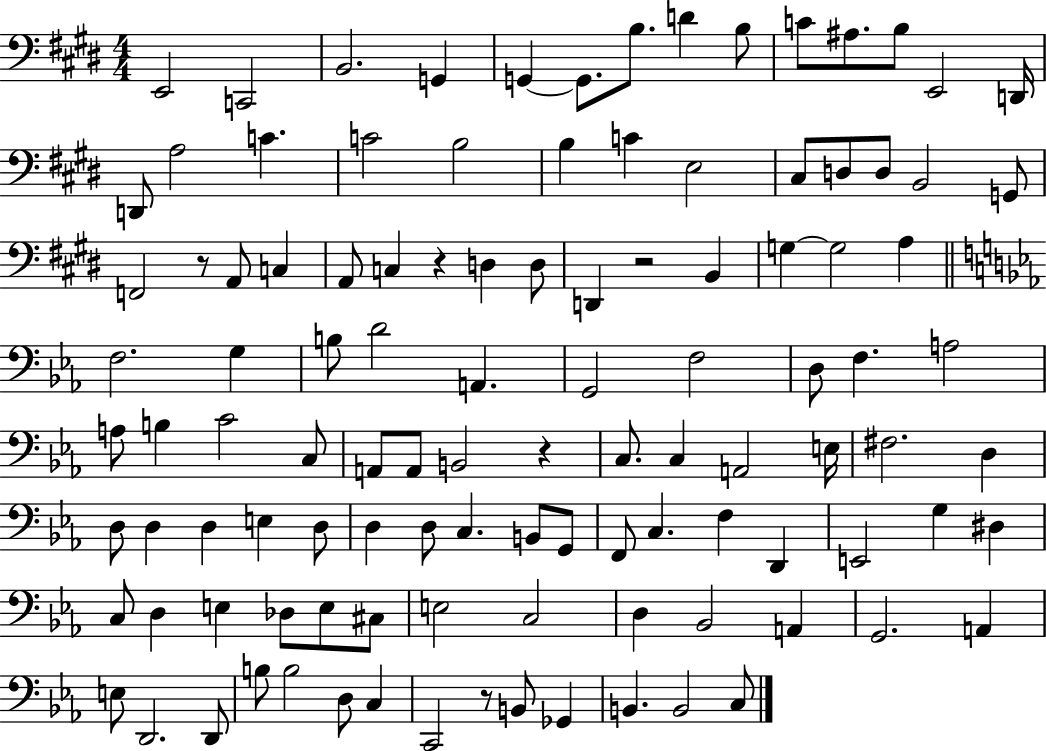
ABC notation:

X:1
T:
M:4/4
L:1/8
K:E clef=bass
E,,4 =C,,4 | B,,6 =G,,2 | =G,,2- =G,,3/2 B,3/2 =D2 B, | =C ^A,3/2 B, E,,4 =D,,/2 |
=D,, A,4 =C3 | =C4 B,4 | B,2 =C2 E,4 | C, =D, =D, B,,4 =G,, |
=F,,4 z A,, =C,2 | A,, =C,2 z2 =D,2 =D, | =D,,2 z4 B,,2 | =G,2- =G,4 A,2 ||
K:Eb clef=bass
F,6 G,2 | =B, D4 =A,,3 | G,,4 F,4 | D, F,3 =A,4 |
=A, =B,2 C4 C, | =A,, =A,, =B,,4 z2 | C,3/2 C,2 =A,,4 =E,/2 | ^F,6 D,2 |
D, D,2 D,2 =E,2 D, | D,2 D, C,3 =B,, G,, | F,, C,3 F,2 D,,2 | =E,,4 G,2 ^D,2 |
C, D,2 =E,2 _D, =E, ^C, | =E,4 C,4 | D,2 B,,4 =A,,2 | G,,6 =A,,2 |
=E, D,,6 D,, | =B, =B,4 D, C,2 | C,,4 z =B,, _G,,2 | =B,,3 =B,,4 C, |]